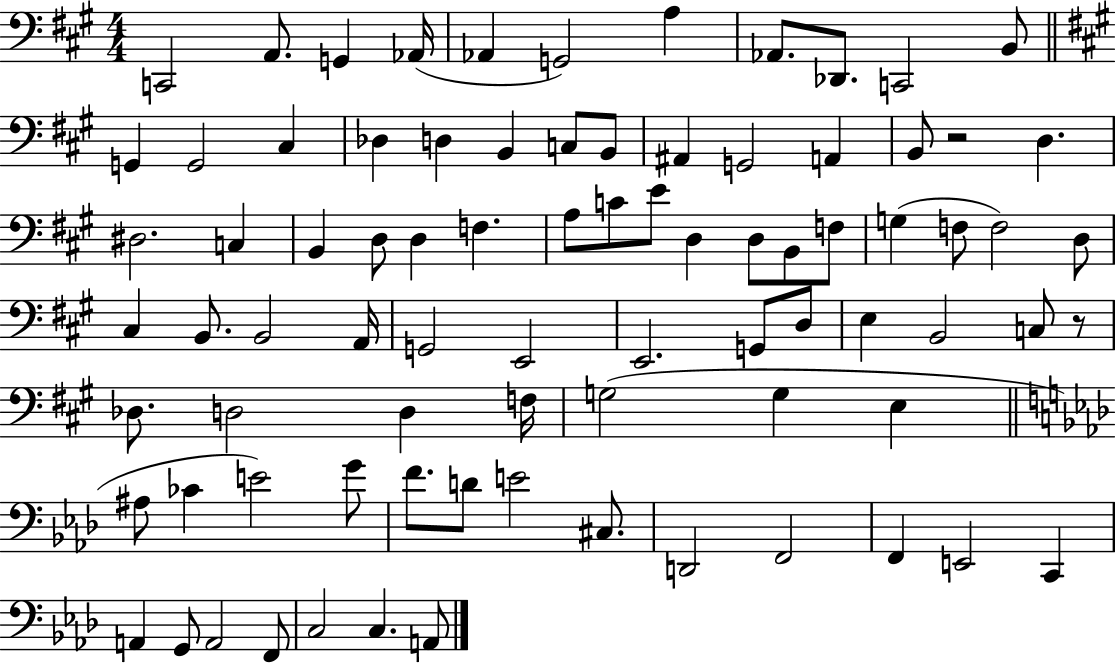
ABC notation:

X:1
T:
M:4/4
L:1/8
K:A clef=bass
=C,,4 A,,3/2 =G,,2 (_A,,/2 | _A,,2 =G,,4) =A,2 | _A,,3/2 _D,,3/2 =C,,4 B,, ||
K:A clef=bass
=G,,2 =G,,4 C,2 | _D,2 =D,2 B,,2 =C, B,, | ^A,,2 =G,,4 =A,,2 | B,, z4 D,3 |
^D,6 =C,2 | B,,2 D, D,2 =F,3 | A, =C E D,2 D, B,, =F, | (=G,2 =F, =F,4) D, |
C,2 B,,3/2 B,,4 A,,/2 | =G,,4 E,,4 | E,,6 =G,, D, | E,2 B,,4 =C, z |
_D,3/2 =D,4 =D,2 =F,/2 | (=G,4 =G,2 E,2 ||
K:Ab clef=bass
^A, _C2 =E4) G | F3/2 =D =E4 ^C,3/2 | =D,,4 F,,4 | F,,2 =E,,4 C,,2 |
=A,,2 G,, =A,,4 F,, | C,4 C,3 =A,, |]